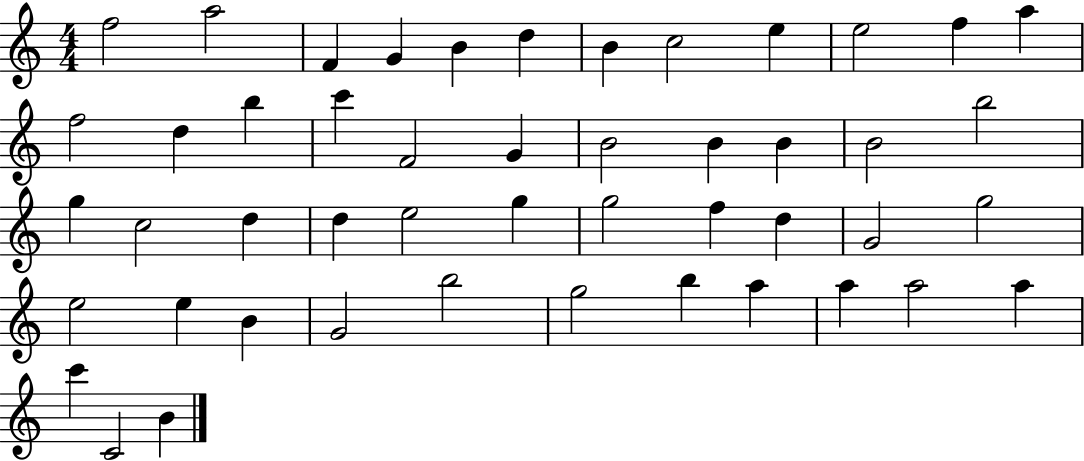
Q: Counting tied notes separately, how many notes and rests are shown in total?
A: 48